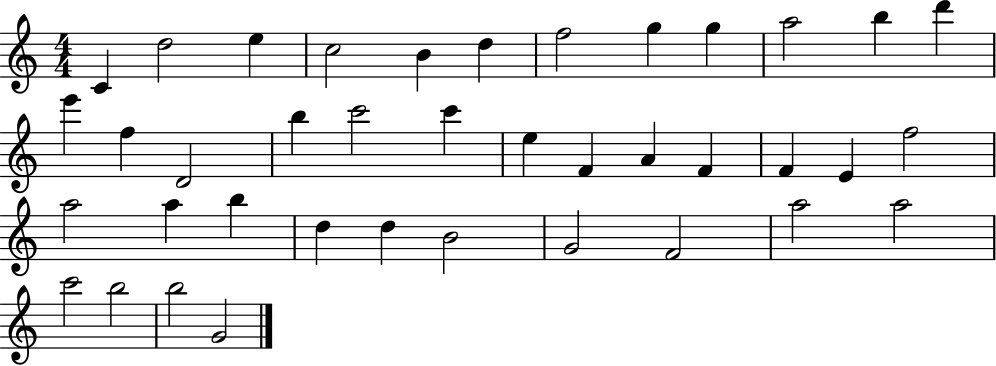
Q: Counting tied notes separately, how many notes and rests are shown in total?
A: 39